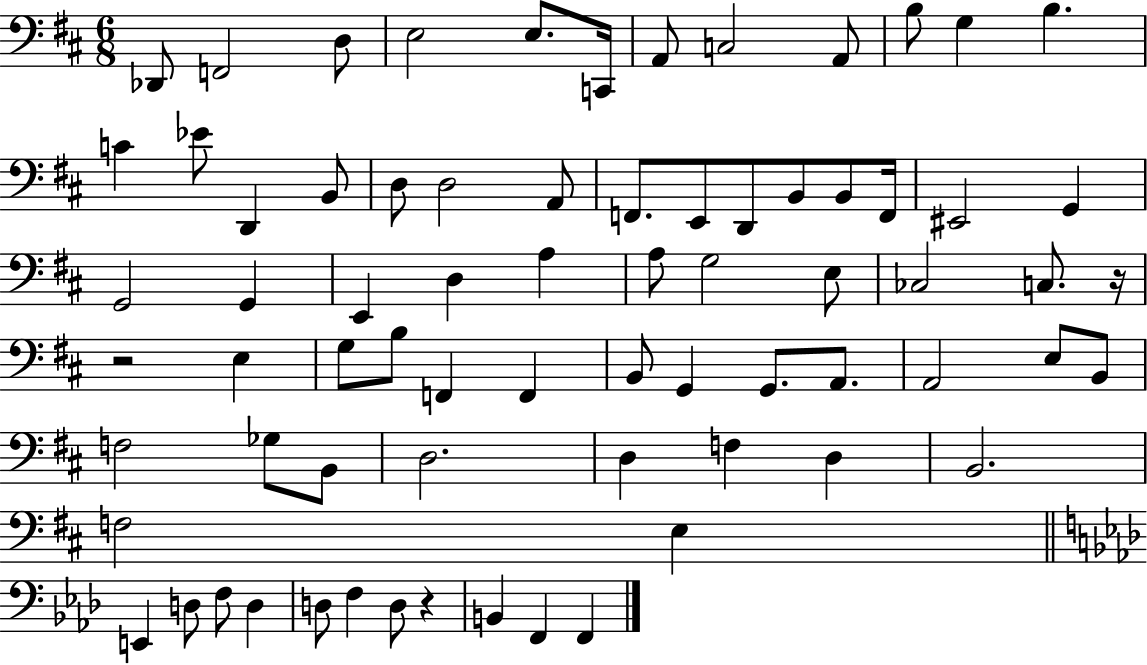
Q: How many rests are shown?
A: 3